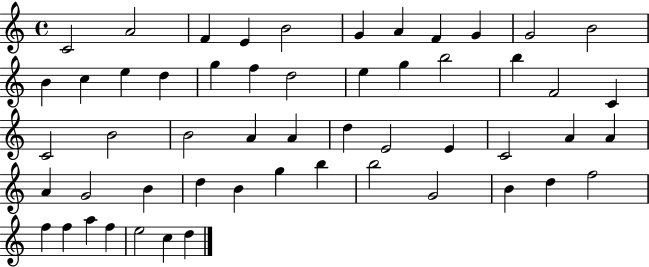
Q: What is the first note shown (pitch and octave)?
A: C4